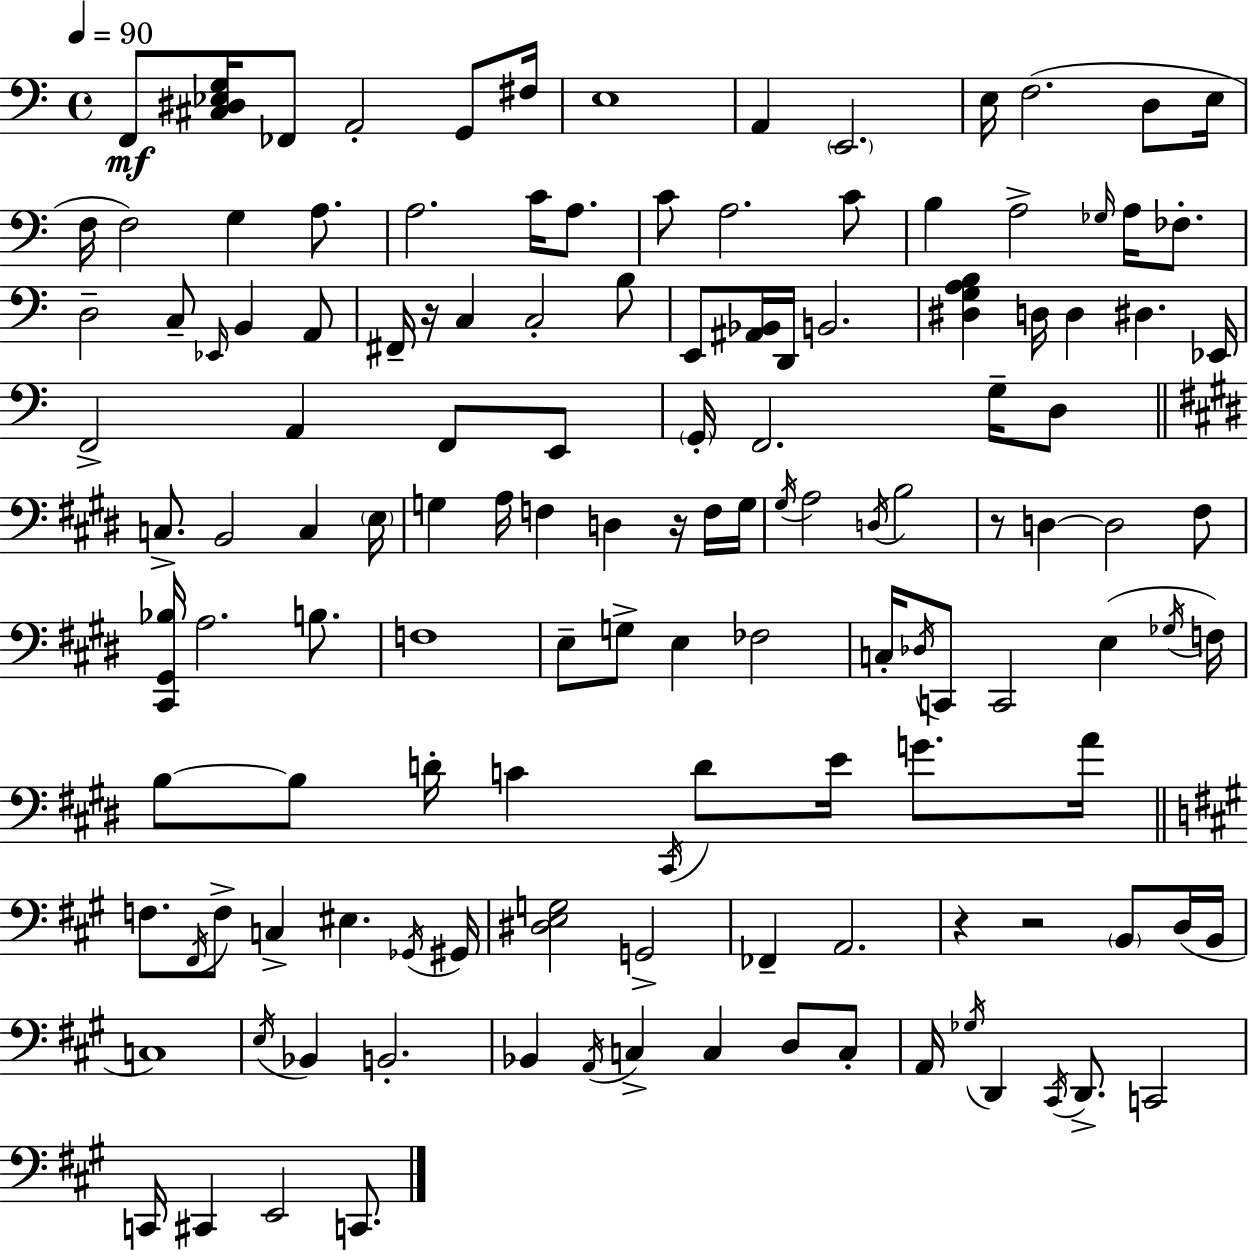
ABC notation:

X:1
T:
M:C
L:1/8
Q:1/4=90
K:C clef=bass
!mf!F,, [^C,^D,_E,G,]/2 _F,, .A,,4 G,, ^F,/2 | E,8 | A,,2 E,,6 | E,/2 (F,6 D, E,/2 |
F,/2 F,4) G,2 A,3/2 | A,6 C/2 A,3/2 | C A,6 C | B,2 !accent!A,4 {_G,/2} A,/2 ._F,3/2 |
!tenuto!D,4 !tenuto!C, {_E,,/2} B,,2 A,, | !tenuto!^F,,/2 z/2 C,2 .C,4 B, | E,, [^A,,_B,,]/2 D,,/2 =B,,6 | [^D,G,A,B,]2 =D,/2 =D,2 ^D,3 _E,,/2 |
!accent!F,,4 A,,2 F,, E,, | .G,,/2 F,,6 !tenuto!G,/2 D, ||
K:E clef=bass
!accent!=C,3/2 B,,4 =C,2 E,/2 | =G,2 A,/2 =F,2 =D,2 z/2 =F,/2 =G,/2 | {/G,/2} A,4 {/=D,/2} B,4 | z =D,2- =D,4 F, |
[C,,G,,_B,]/2 A,6 =B,3/2 | =F,8 | !tenuto!E, !accent!=G, E,2 _F,4 | .=C,/2 {/_D,/2} =C,, =C,,4 (E,2 {/_G,/2} =F,/2) |
B,- B, .=D/2 =C2 {/^C,,/2} =D E/2 =G3/2 A/2 ||
K:A clef=bass
=F,3/2 {/^F,,/2} !accent!=F, !accent!=C,2 ^E,3 {/_G,,/2} ^G,,/2 | [^D,E,=G,]4 !accent!=G,,4 | !tenuto!_F,,2 A,,6 | z2 z4 B,, (D,/2 B,,/2 |
=C,8) | {/E,/2} _B,,2 .=B,,6 | _B,,2 {/A,,/2} !accent!=C,2 =C,2 D, .=C, | A,,/2 {/_G,/2} D,,2 {/C,,/2} !accent!D,,3/2 =C,,4 |
=C,,/2 ^C,,2 E,,4 =C,,3/2 |]